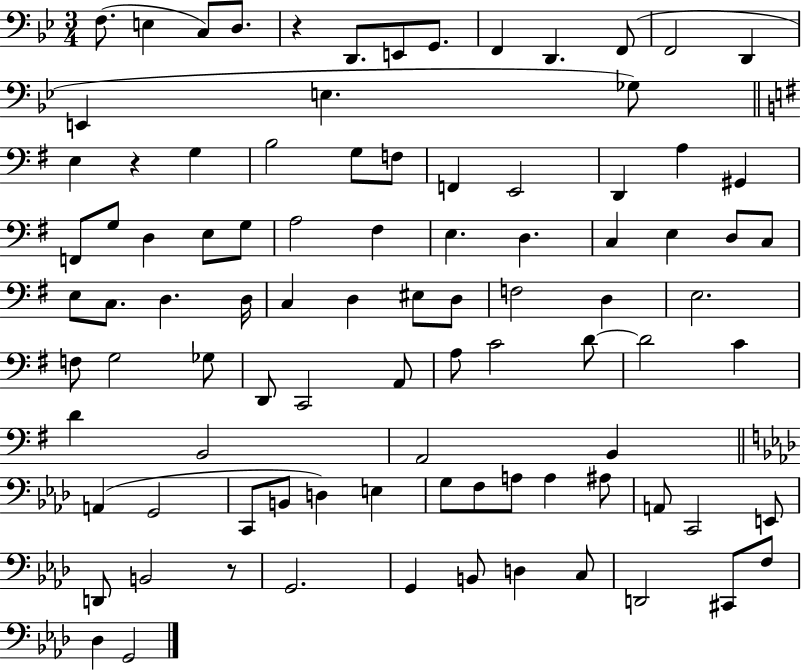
{
  \clef bass
  \numericTimeSignature
  \time 3/4
  \key bes \major
  f8.( e4 c8) d8. | r4 d,8. e,8 g,8. | f,4 d,4. f,8( | f,2 d,4 | \break e,4 e4. ges8) | \bar "||" \break \key e \minor e4 r4 g4 | b2 g8 f8 | f,4 e,2 | d,4 a4 gis,4 | \break f,8 g8 d4 e8 g8 | a2 fis4 | e4. d4. | c4 e4 d8 c8 | \break e8 c8. d4. d16 | c4 d4 eis8 d8 | f2 d4 | e2. | \break f8 g2 ges8 | d,8 c,2 a,8 | a8 c'2 d'8~ | d'2 c'4 | \break d'4 b,2 | a,2 b,4 | \bar "||" \break \key aes \major a,4( g,2 | c,8 b,8 d4) e4 | g8 f8 a8 a4 ais8 | a,8 c,2 e,8 | \break d,8 b,2 r8 | g,2. | g,4 b,8 d4 c8 | d,2 cis,8 f8 | \break des4 g,2 | \bar "|."
}